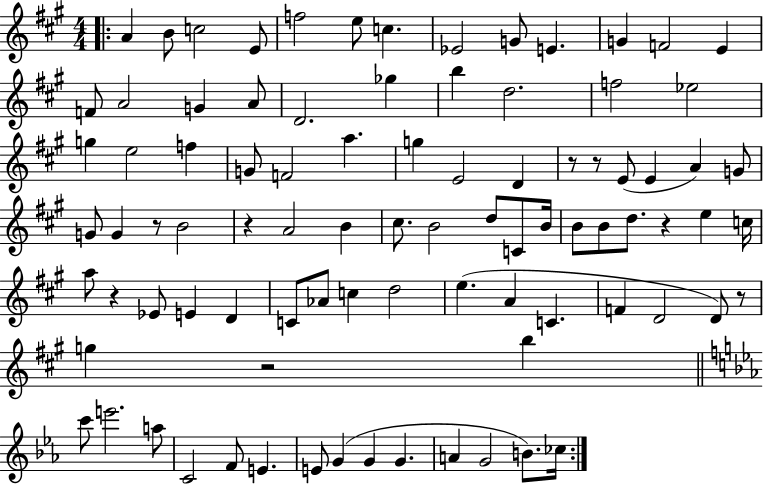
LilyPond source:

{
  \clef treble
  \numericTimeSignature
  \time 4/4
  \key a \major
  \repeat volta 2 { \bar ".|:" a'4 b'8 c''2 e'8 | f''2 e''8 c''4. | ees'2 g'8 e'4. | g'4 f'2 e'4 | \break f'8 a'2 g'4 a'8 | d'2. ges''4 | b''4 d''2. | f''2 ees''2 | \break g''4 e''2 f''4 | g'8 f'2 a''4. | g''4 e'2 d'4 | r8 r8 e'8( e'4 a'4) g'8 | \break g'8 g'4 r8 b'2 | r4 a'2 b'4 | cis''8. b'2 d''8 c'8 b'16 | b'8 b'8 d''8. r4 e''4 c''16 | \break a''8 r4 ees'8 e'4 d'4 | c'8 aes'8 c''4 d''2 | e''4.( a'4 c'4. | f'4 d'2 d'8) r8 | \break g''4 r2 b''4 | \bar "||" \break \key ees \major c'''8 e'''2. a''8 | c'2 f'8 e'4. | e'8 g'4( g'4 g'4. | a'4 g'2 b'8.) ces''16 | \break }
}